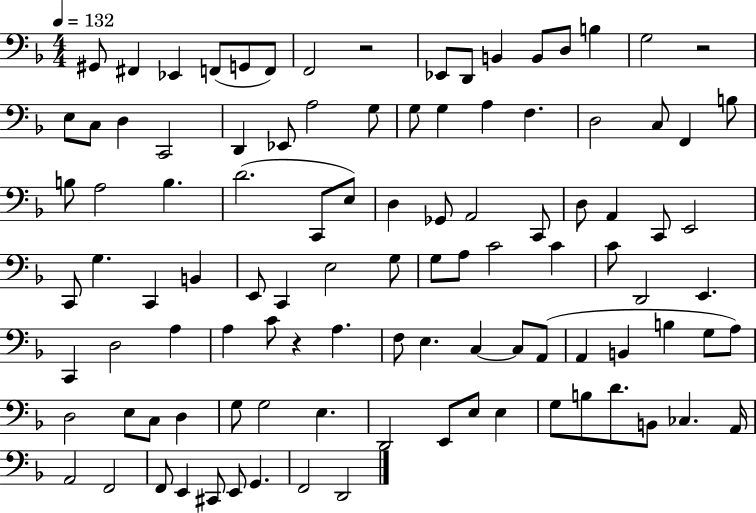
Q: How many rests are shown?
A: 3